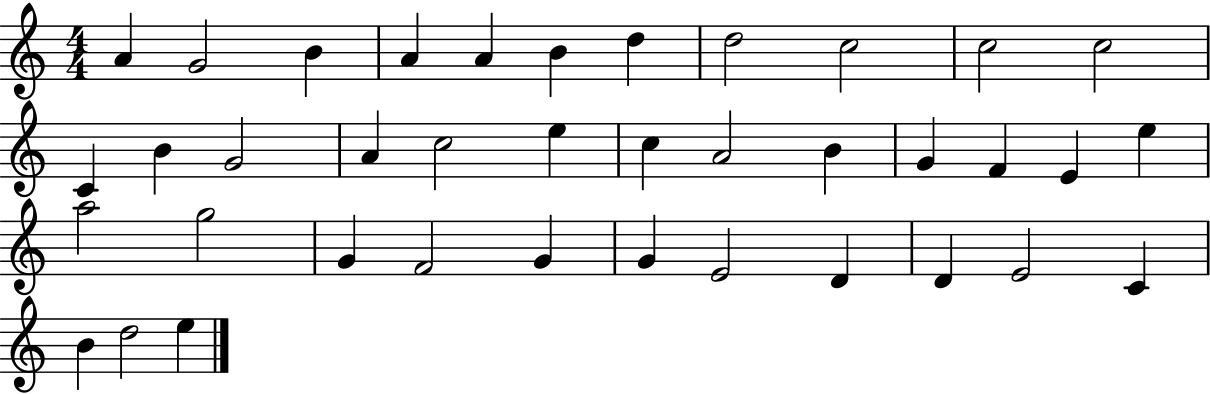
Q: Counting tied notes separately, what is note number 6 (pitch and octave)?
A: B4